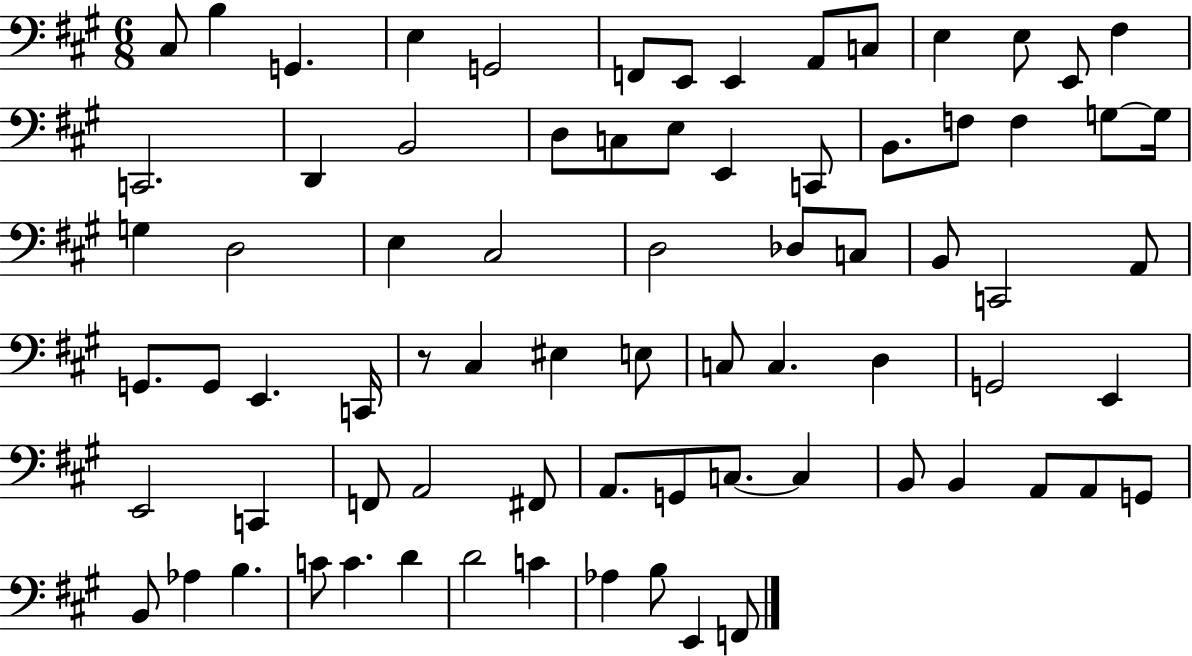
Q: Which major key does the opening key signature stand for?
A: A major